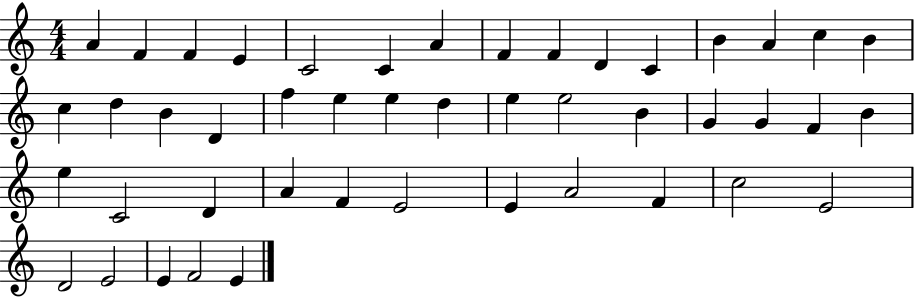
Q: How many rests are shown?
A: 0